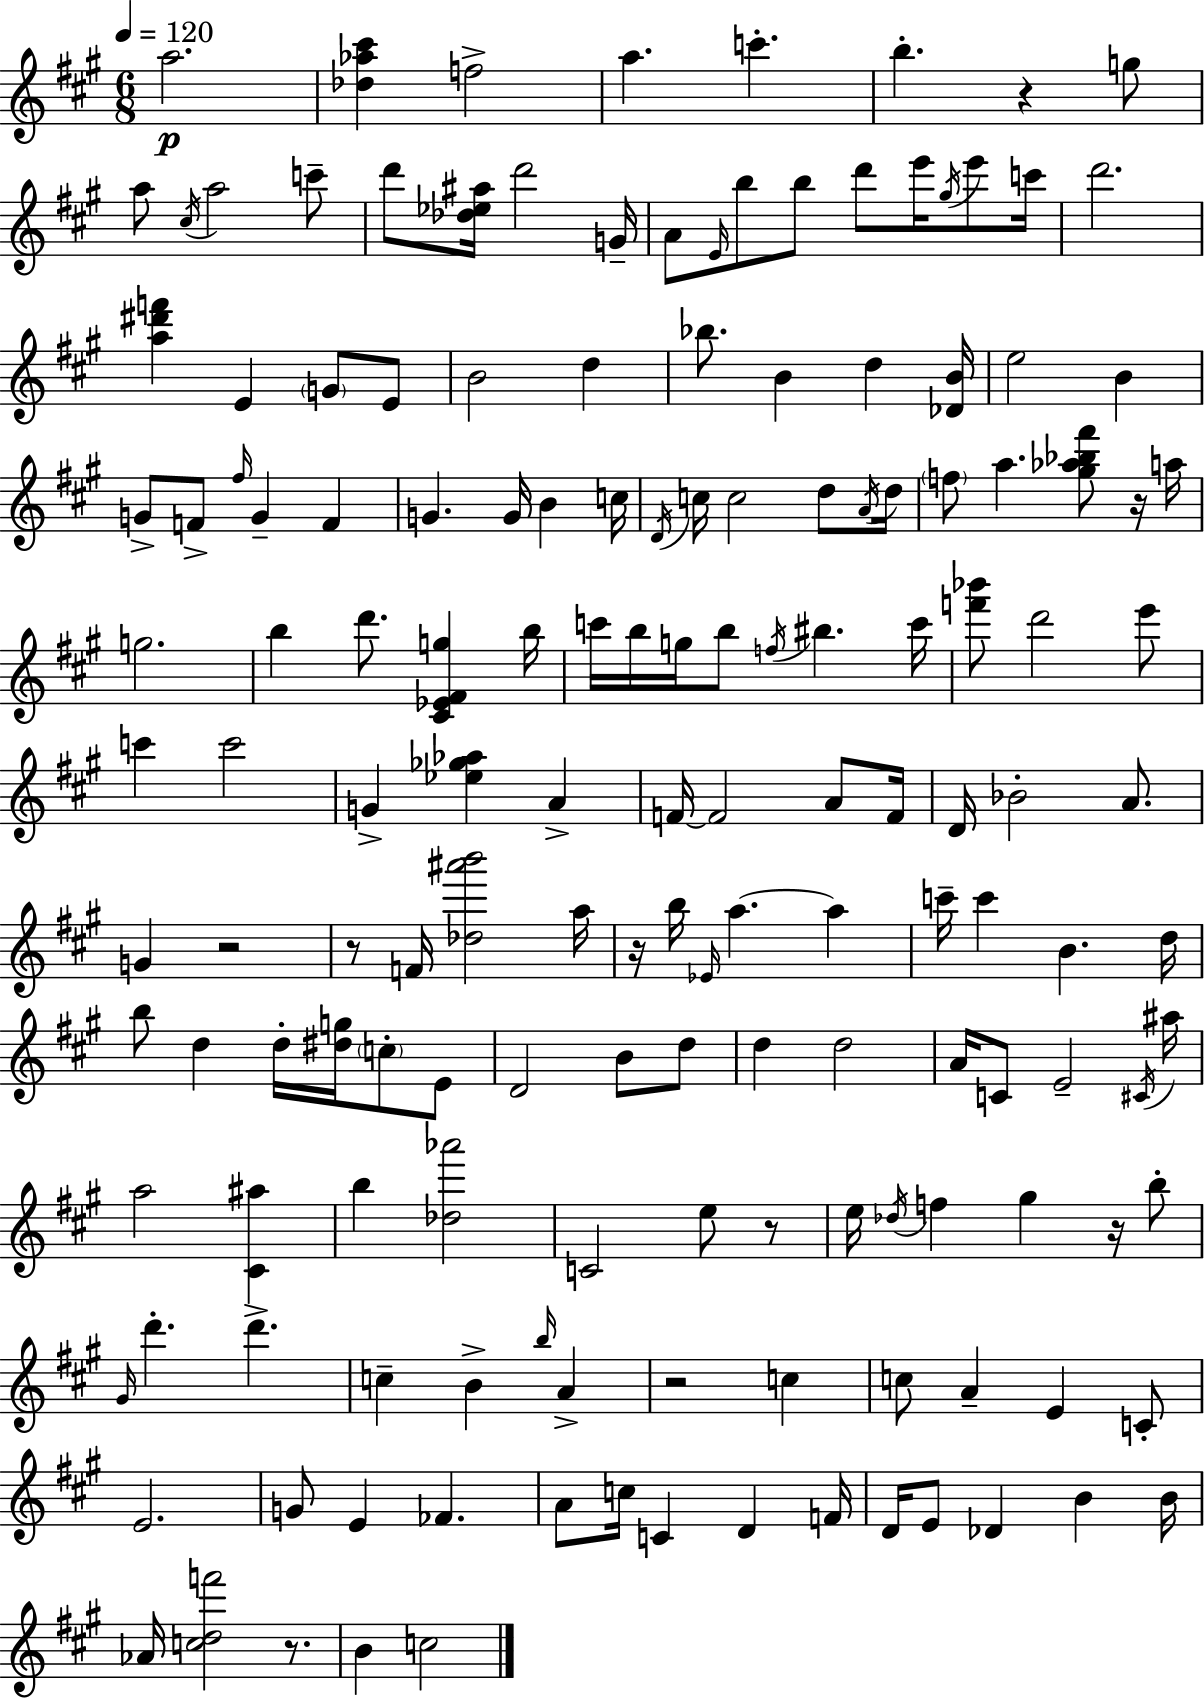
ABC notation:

X:1
T:
M:6/8
L:1/8
Q:1/4=120
K:A
!p!a6 | [_d_ac']2 !accent!=f4 | a3 .=c'3 | .b3 z2 =g |
a {/c/2} a4 !tenuto!=c' | d' [_d_e^a]/2 =d'4 !tenuto!=G/2 | A {E/2} b b d' e'/2 {/g/2} e' =c'/2 | d'6 |
[a^d'=f']2 E2 =G E | B4 d2 | _b3/2 =B2 d2 [_D=B]/2 | e4 B2 |
!accent!=G !accent!=F {^f/2} !tenuto!=G2 =F2 | =G3 =G/2 B2 =c/2 | {/D/2} =c/2 =c4 d {/A/2} d/2 | =f a3 [g_a_b^f'] z/2 =a/2 |
=g6 | b2 d'3/2 [C_EF=g]2 b/2 | =c'/2 b/2 =g/2 b {/=f/2} ^b3 =c'/2 | [=f'_b'] d'4 e' |
=c'2 =c'4 | !accent!=G2 [_e_g_a]2 !accent!=A2 | =F/2- =F4 A =F/2 | D/2 ._B4 A3/2 |
=G2 z4 | z =F/2 [_d^a'b']4 =a/2 | z/2 b/2 {_E/2} a3- a2 | !tenuto!=c'/2 =c'2 B3 d/2 |
b d2 .d/2 [^d=g]/2 .=c E | D4 B d | d2 d4 | A/2 =C !tenuto!E4 {/^C/2} ^a/2 |
a4 [C^a]2 | b2 [_d_a']4 | =C4 e z | e/2 {/_d/2} =f2 g2 z/2 .b |
{G/2} .d'3 !accent!d'3 | !tenuto!=c2 !accent!B2 {b/2} !accent!A2 | z4 =c2 | =c !tenuto!A2 E2 .=C |
E6 | =G E2 _F3 | A =c/2 =C2 D2 =F/2 | D/2 E _D2 B2 B/2 |
_A/2 [=cd=f']4 z3/2 | B2 =c4 |]